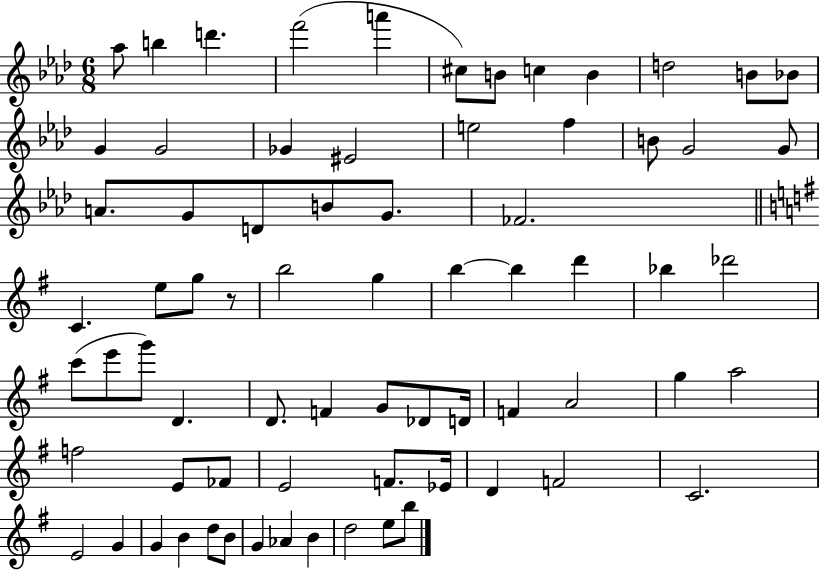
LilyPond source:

{
  \clef treble
  \numericTimeSignature
  \time 6/8
  \key aes \major
  aes''8 b''4 d'''4. | f'''2( a'''4 | cis''8) b'8 c''4 b'4 | d''2 b'8 bes'8 | \break g'4 g'2 | ges'4 eis'2 | e''2 f''4 | b'8 g'2 g'8 | \break a'8. g'8 d'8 b'8 g'8. | fes'2. | \bar "||" \break \key g \major c'4. e''8 g''8 r8 | b''2 g''4 | b''4~ b''4 d'''4 | bes''4 des'''2 | \break c'''8( e'''8 g'''8) d'4. | d'8. f'4 g'8 des'8 d'16 | f'4 a'2 | g''4 a''2 | \break f''2 e'8 fes'8 | e'2 f'8. ees'16 | d'4 f'2 | c'2. | \break e'2 g'4 | g'4 b'4 d''8 b'8 | g'4 aes'4 b'4 | d''2 e''8 b''8 | \break \bar "|."
}